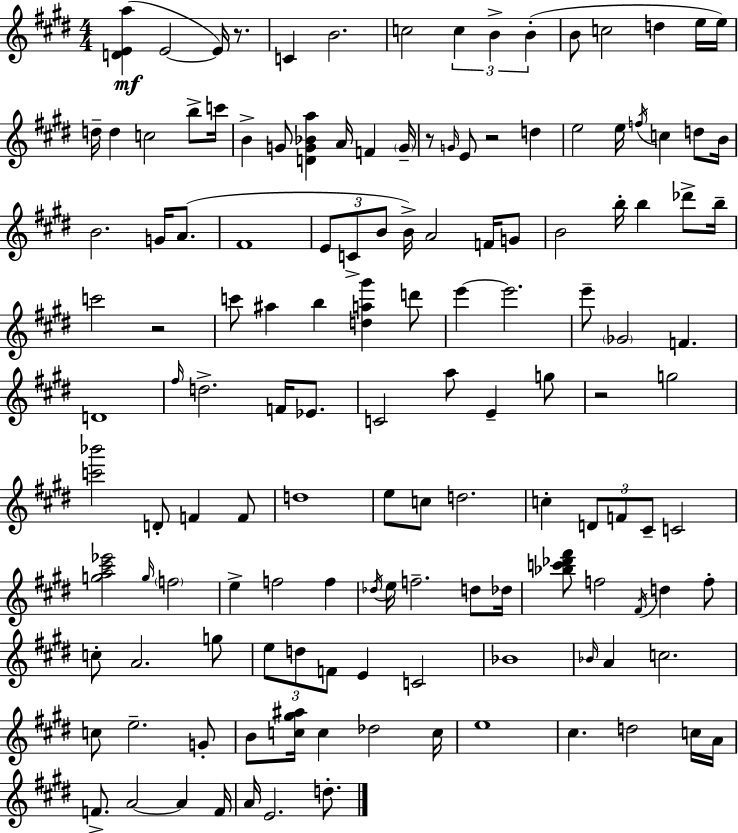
X:1
T:
M:4/4
L:1/8
K:E
(!mf![=DEa]2 E4- E/2) z3/2 | =C2 B6 | =c4 (3=c2 !accent!B2 (.B2 | B =c4 =d2 e/2 e/2) |
!tenuto!=d/2 =d2 =c4 !accent!b =c'/2 | !accent!B2 =G [=D=G_Ba]2 A/2 =F2 !tenuto!=G/2 | z {=G/2} E z4 =d2 | e4 e/2 {/=f/2} =c2 =d B/2 |
B6 =G/2 (A3/2 | F8 | (3E !accent!=C B !accent!B/2) A4 =F/2 =G | B4 .b/2 b2 !accent!_d' !tenuto!b/2 |
=c'4 z4 | =c' ^a2 b2 [=d=ag']2 =d' | e'2- e'6 | !tenuto!e' _G4 =F3 |
=D8 | {f/2} !accent!=d6 =F/2 _E3/2 | =C4 a !tenuto!E2 =g | z4 =g4 |
[=c'_b']4 .=D =F2 =F | =d8 | e =c =d6 | .=c2 (3=D =F !tenuto!^C =C4 |
[=gac'_e']4 {=g/2} =f4 | !accent!e2 =f4 =f2 | {/_d/2} e/2 !tenuto!=f6 =d _d/2 | [_b=c'_d'f'] =f4 {/^F/2} =d2 .=f |
.=c A6 =g | (3e =d =F E2 =C4 | _B8 | {_B/2} A2 =c6 |
=c !tenuto!e6 .=G | B [=cg^a]/2 =c2 _d4 =c/2 | e8 | c3 =d4 =c/2 A/2 |
!accent!=F3/2 A4- A2 =F/2 | A/2 E6 .=d3/2 |]